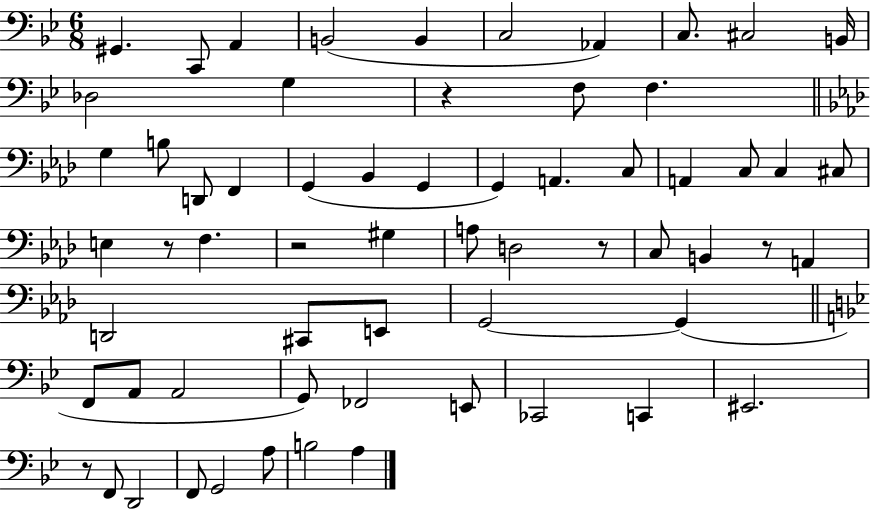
{
  \clef bass
  \numericTimeSignature
  \time 6/8
  \key bes \major
  gis,4. c,8 a,4 | b,2( b,4 | c2 aes,4) | c8. cis2 b,16 | \break des2 g4 | r4 f8 f4. | \bar "||" \break \key f \minor g4 b8 d,8 f,4 | g,4( bes,4 g,4 | g,4) a,4. c8 | a,4 c8 c4 cis8 | \break e4 r8 f4. | r2 gis4 | a8 d2 r8 | c8 b,4 r8 a,4 | \break d,2 cis,8 e,8 | g,2~ g,4( | \bar "||" \break \key g \minor f,8 a,8 a,2 | g,8) fes,2 e,8 | ces,2 c,4 | eis,2. | \break r8 f,8 d,2 | f,8 g,2 a8 | b2 a4 | \bar "|."
}